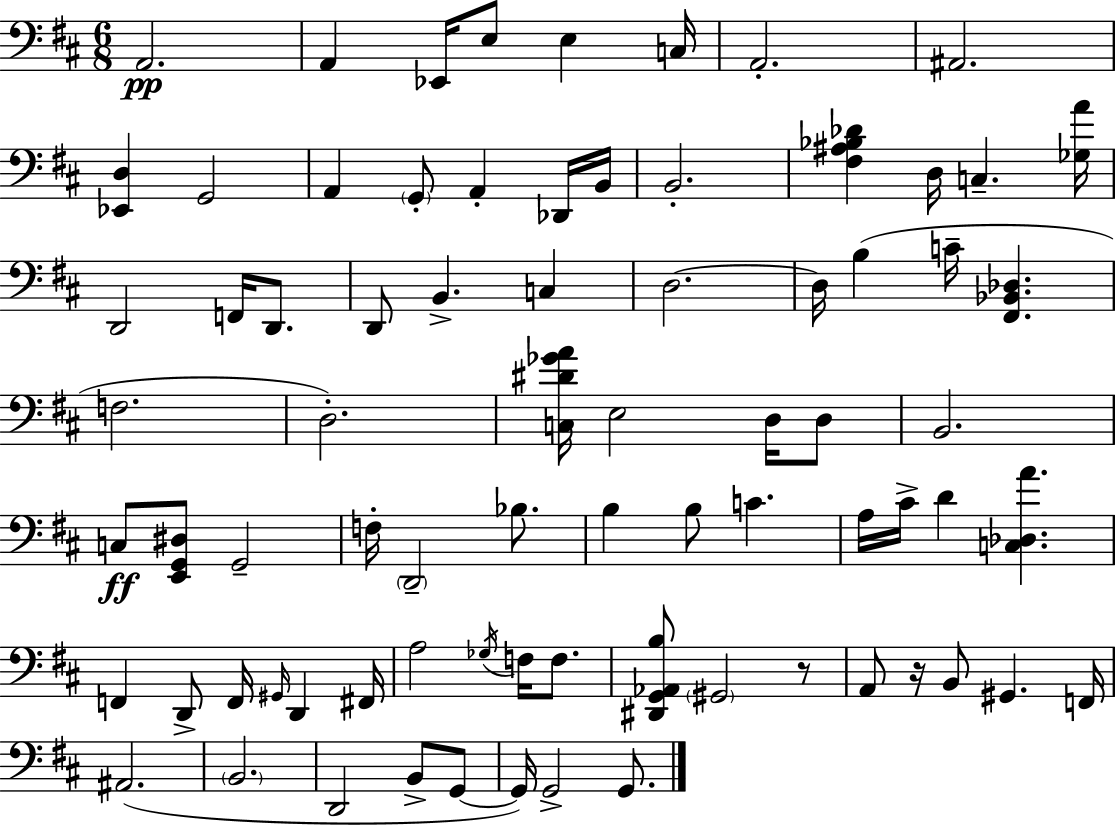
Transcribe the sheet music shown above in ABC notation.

X:1
T:
M:6/8
L:1/8
K:D clef=bass
!pp!A,,6 | A,,2 _E,,/2 =E, =E,2 =C,/2 | .A,,6 | ^A,,6 |
[_E,,D,]2 G,,4 | A,,2 .G,, .A,,2 _D,,/2 B,,/2 | .B,,6 | [F,^A,_B,_D]2 =D,/2 !tenuto!=C,3 [_G,=A]/2 |
D,,4 =F,,/2 D,,3/2 | D,, !accent!B,,3 =C,2 | D,6- | D,/2 (B,2 !tenuto!=C/2 [F,,_B,,_D,]3 |
=F,6 | .D,6) | [=C,^D_GA]/2 E,4 =D,/2 =D, | B,,6 |
!ff!=C, [E,,G,,^D,] !tenuto!G,,4 | .=F,/2 !tenuto!D,,4 _B,3/2 | B,2 B, =C3 | A,/2 !accent!C/2 D2 [=C,_D,A]3 |
=F,,2 !accent!D,, =F,,/2 {^G,,/2} D,,2 ^F,,/2 | A,4 {/_G,/2} =F,/2 =F,3/2 | [^D,,G,,_A,,B,] ^G,,4 z | A,, z/2 B,, ^G,,3 =F,,/2 |
(^A,,6 | B,,6 | D,,4 !accent!B,, G,,- | G,,/2) !accent!G,,4 G,,3/2 |]